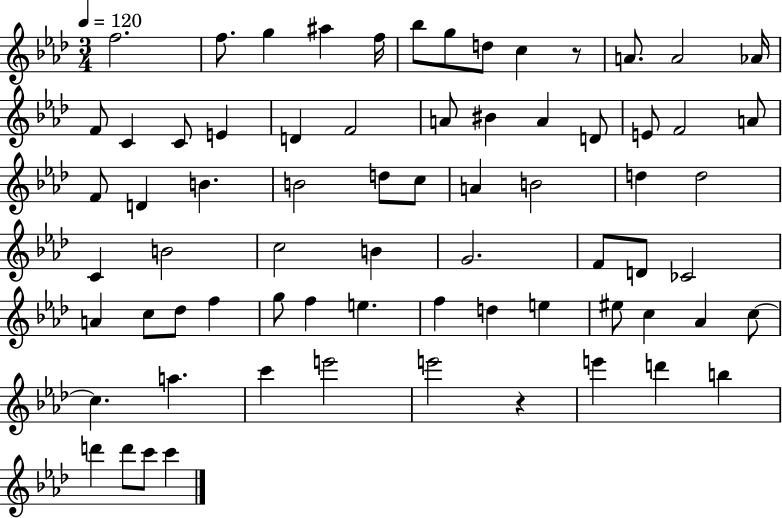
X:1
T:
M:3/4
L:1/8
Q:1/4=120
K:Ab
f6 | f3/2 g2 ^a2 f/2 | b g =d c2 z | =A3/2 =A4 _A/2 |
F C2 C =E2 | =D2 F4 | =A ^B2 =A2 =D | =E F4 =A |
F =D2 =B3 | =B4 =d c | =A2 =B4 | =d2 =d4 |
C2 =B4 | c4 =B2 | G6 | F =D _C4 |
=A2 c d f2 | g f2 =e3 | f2 =d2 =e2 | ^e c2 A2 c- |
c3 =a3 | c'2 =e'4 | =e'4 z2 | =e'2 =d'2 =b2 |
=d'2 =d' c' c'2 |]